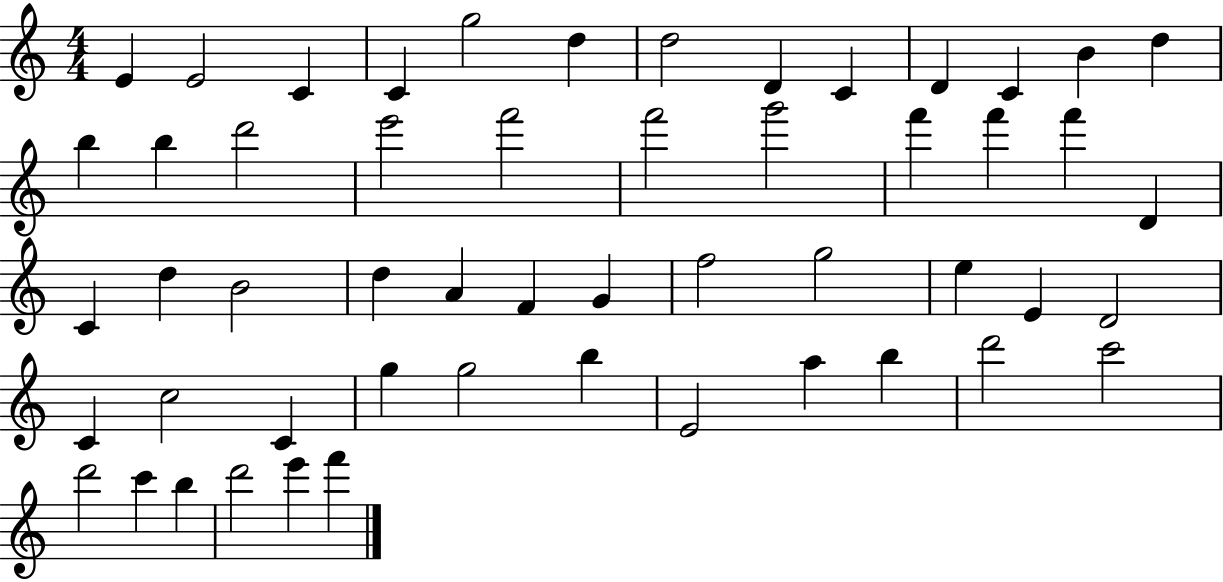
E4/q E4/h C4/q C4/q G5/h D5/q D5/h D4/q C4/q D4/q C4/q B4/q D5/q B5/q B5/q D6/h E6/h F6/h F6/h G6/h F6/q F6/q F6/q D4/q C4/q D5/q B4/h D5/q A4/q F4/q G4/q F5/h G5/h E5/q E4/q D4/h C4/q C5/h C4/q G5/q G5/h B5/q E4/h A5/q B5/q D6/h C6/h D6/h C6/q B5/q D6/h E6/q F6/q